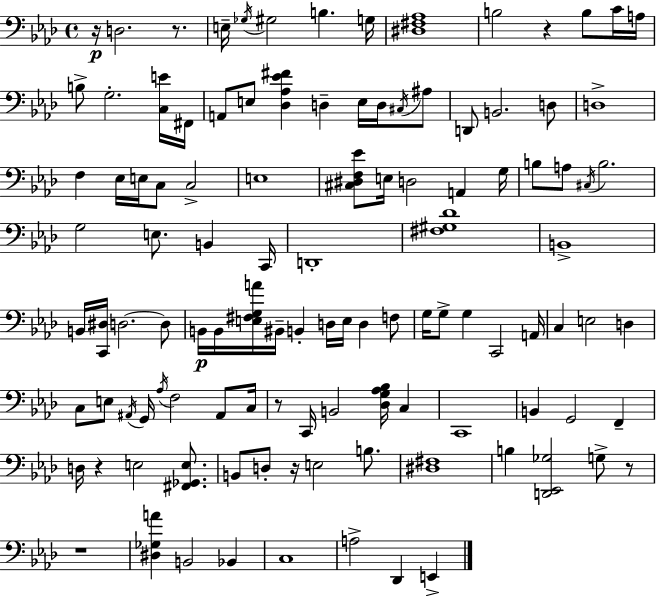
X:1
T:
M:C
L:1/8
K:Fm clef=bass
!p!z/2 =D,6 z3/2 | !tenuto!=E,/2 {/_G,/2} ^G,4 =B,3 =G,/2 | [^D,^F,A,]8 | =B,4 z2 =B, C/2 =A,/2 |
!accent!=B, .G,6 [C,=E]/2 ^F,,/2 | =A,, =E, [D,_A,_E^F]2 !tenuto!=D,2 =E,/2 =D,/2 {/^C,/2} ^A, | =D,, =B,,6 =D, | !accent!=D,8 |
F,2 E,/2 =E,/2 C, !accent!C,4 | =E,8 | [^C,^D,F,E] =E,/2 =D,4 =A,,2 G,/2 | =B, =A, {/^C,/2} =B,6 |
G,4 =E,3/2 =B,,2 C,,/2 | .=D,,8 | [^F,^G,D]8 | !accent!=B,,8 |
=B,,/2 [C,,^D,]/2 =D,6- =D, | !p!=B,,/2 =B,,/2 [=E,^F,G,=A]/2 !tenuto!^B,,/2 .=B,,2 =D,/2 =E,/2 =D,2 =F, | G,/2 !accent!G, G,2 C,,4 =A,,/2 | C,2 =E,4 =D,2 |
C, =E, {/^A,,/2} G,,/2 {/_A,/2} F,4 ^A,, C,/2 | z C,,/2 =B,,4 [D,G,A,_B,]/2 C,2 | C,,8 | =B,,2 G,,4 !tenuto!F,,2 |
=D,/2 z2 =E,4 [^F,,_G,,=E,]3/2 | =B,, .=D, z/2 =E,4 =B,3/2 | [^D,^F,]8 | =B,2 [=D,,E,,_G,]4 !accent!=G, z |
z8 | [^D,_G,=A]2 =B,,4 _B,,2 | C,8 | !accent!=A,4 D,,2 !accent!=E,,2 |]